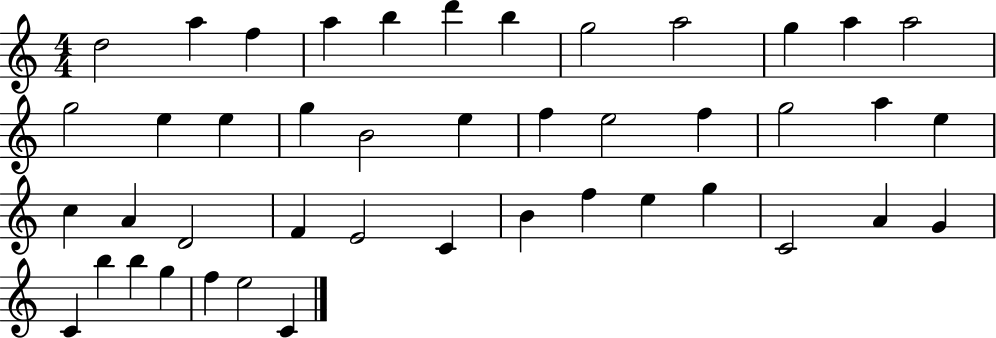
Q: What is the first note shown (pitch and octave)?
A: D5